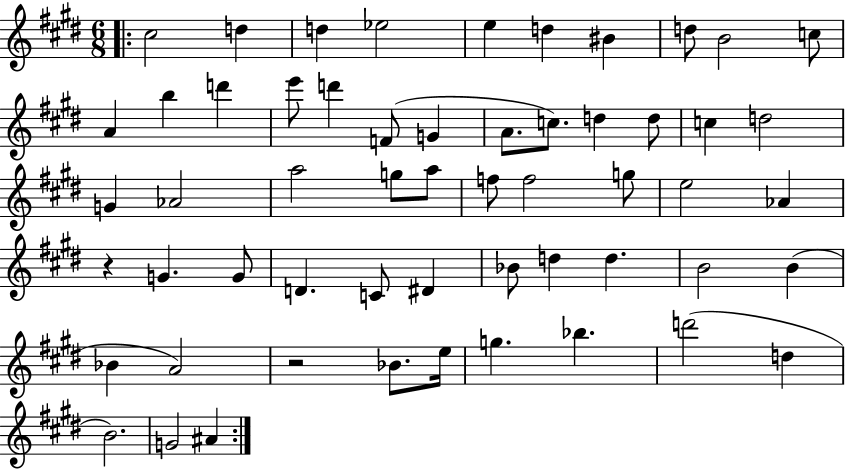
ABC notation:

X:1
T:
M:6/8
L:1/8
K:E
|: c4 =d2 | =d2 _e4 | e2 =d2 ^B2 | =d B4 =c |
A2 b2 =d'2 | e' =d'2 (=F =G2 | A3/2 =c3/2) =d2 =d | =c2 =d4 |
=G2 _A4 | a4 =g a | =f =f4 =g | e4 _A2 |
z2 =G3 =G | =D3 =C ^D2 | _B =d2 =d3 | B4 (B2 |
_B2 A4) | z4 _B3/2 e/2 | =g3 _b3 | (=d'4 =d2 |
B6) | =G4 ^A2 :|